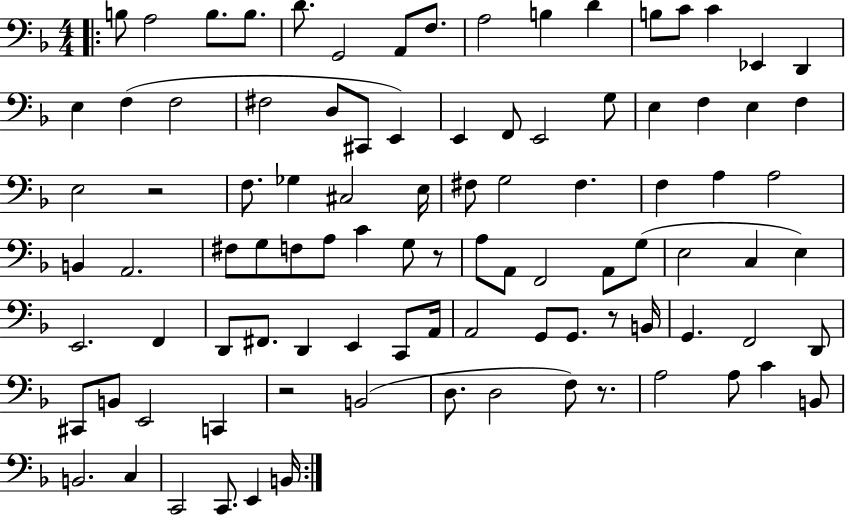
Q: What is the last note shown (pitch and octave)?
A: B2